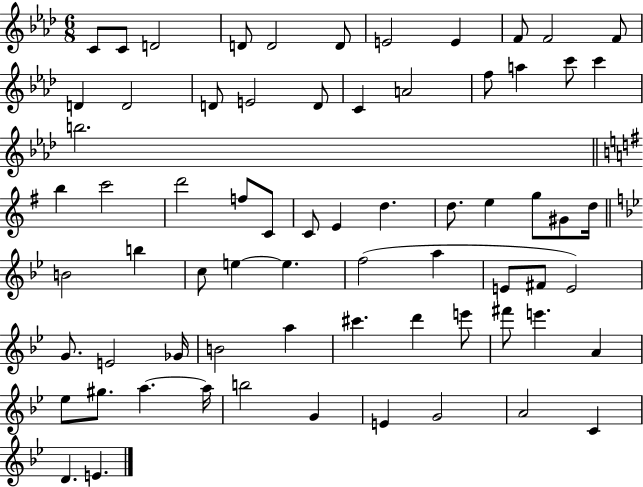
{
  \clef treble
  \numericTimeSignature
  \time 6/8
  \key aes \major
  c'8 c'8 d'2 | d'8 d'2 d'8 | e'2 e'4 | f'8 f'2 f'8 | \break d'4 d'2 | d'8 e'2 d'8 | c'4 a'2 | f''8 a''4 c'''8 c'''4 | \break b''2. | \bar "||" \break \key e \minor b''4 c'''2 | d'''2 f''8 c'8 | c'8 e'4 d''4. | d''8. e''4 g''8 gis'8 d''16 | \break \bar "||" \break \key g \minor b'2 b''4 | c''8 e''4~ e''4. | f''2( a''4 | e'8 fis'8 e'2) | \break g'8. e'2 ges'16 | b'2 a''4 | cis'''4. d'''4 e'''8 | fis'''8 e'''4. a'4 | \break ees''8 gis''8. a''4.~ a''16 | b''2 g'4 | e'4 g'2 | a'2 c'4 | \break d'4. e'4. | \bar "|."
}